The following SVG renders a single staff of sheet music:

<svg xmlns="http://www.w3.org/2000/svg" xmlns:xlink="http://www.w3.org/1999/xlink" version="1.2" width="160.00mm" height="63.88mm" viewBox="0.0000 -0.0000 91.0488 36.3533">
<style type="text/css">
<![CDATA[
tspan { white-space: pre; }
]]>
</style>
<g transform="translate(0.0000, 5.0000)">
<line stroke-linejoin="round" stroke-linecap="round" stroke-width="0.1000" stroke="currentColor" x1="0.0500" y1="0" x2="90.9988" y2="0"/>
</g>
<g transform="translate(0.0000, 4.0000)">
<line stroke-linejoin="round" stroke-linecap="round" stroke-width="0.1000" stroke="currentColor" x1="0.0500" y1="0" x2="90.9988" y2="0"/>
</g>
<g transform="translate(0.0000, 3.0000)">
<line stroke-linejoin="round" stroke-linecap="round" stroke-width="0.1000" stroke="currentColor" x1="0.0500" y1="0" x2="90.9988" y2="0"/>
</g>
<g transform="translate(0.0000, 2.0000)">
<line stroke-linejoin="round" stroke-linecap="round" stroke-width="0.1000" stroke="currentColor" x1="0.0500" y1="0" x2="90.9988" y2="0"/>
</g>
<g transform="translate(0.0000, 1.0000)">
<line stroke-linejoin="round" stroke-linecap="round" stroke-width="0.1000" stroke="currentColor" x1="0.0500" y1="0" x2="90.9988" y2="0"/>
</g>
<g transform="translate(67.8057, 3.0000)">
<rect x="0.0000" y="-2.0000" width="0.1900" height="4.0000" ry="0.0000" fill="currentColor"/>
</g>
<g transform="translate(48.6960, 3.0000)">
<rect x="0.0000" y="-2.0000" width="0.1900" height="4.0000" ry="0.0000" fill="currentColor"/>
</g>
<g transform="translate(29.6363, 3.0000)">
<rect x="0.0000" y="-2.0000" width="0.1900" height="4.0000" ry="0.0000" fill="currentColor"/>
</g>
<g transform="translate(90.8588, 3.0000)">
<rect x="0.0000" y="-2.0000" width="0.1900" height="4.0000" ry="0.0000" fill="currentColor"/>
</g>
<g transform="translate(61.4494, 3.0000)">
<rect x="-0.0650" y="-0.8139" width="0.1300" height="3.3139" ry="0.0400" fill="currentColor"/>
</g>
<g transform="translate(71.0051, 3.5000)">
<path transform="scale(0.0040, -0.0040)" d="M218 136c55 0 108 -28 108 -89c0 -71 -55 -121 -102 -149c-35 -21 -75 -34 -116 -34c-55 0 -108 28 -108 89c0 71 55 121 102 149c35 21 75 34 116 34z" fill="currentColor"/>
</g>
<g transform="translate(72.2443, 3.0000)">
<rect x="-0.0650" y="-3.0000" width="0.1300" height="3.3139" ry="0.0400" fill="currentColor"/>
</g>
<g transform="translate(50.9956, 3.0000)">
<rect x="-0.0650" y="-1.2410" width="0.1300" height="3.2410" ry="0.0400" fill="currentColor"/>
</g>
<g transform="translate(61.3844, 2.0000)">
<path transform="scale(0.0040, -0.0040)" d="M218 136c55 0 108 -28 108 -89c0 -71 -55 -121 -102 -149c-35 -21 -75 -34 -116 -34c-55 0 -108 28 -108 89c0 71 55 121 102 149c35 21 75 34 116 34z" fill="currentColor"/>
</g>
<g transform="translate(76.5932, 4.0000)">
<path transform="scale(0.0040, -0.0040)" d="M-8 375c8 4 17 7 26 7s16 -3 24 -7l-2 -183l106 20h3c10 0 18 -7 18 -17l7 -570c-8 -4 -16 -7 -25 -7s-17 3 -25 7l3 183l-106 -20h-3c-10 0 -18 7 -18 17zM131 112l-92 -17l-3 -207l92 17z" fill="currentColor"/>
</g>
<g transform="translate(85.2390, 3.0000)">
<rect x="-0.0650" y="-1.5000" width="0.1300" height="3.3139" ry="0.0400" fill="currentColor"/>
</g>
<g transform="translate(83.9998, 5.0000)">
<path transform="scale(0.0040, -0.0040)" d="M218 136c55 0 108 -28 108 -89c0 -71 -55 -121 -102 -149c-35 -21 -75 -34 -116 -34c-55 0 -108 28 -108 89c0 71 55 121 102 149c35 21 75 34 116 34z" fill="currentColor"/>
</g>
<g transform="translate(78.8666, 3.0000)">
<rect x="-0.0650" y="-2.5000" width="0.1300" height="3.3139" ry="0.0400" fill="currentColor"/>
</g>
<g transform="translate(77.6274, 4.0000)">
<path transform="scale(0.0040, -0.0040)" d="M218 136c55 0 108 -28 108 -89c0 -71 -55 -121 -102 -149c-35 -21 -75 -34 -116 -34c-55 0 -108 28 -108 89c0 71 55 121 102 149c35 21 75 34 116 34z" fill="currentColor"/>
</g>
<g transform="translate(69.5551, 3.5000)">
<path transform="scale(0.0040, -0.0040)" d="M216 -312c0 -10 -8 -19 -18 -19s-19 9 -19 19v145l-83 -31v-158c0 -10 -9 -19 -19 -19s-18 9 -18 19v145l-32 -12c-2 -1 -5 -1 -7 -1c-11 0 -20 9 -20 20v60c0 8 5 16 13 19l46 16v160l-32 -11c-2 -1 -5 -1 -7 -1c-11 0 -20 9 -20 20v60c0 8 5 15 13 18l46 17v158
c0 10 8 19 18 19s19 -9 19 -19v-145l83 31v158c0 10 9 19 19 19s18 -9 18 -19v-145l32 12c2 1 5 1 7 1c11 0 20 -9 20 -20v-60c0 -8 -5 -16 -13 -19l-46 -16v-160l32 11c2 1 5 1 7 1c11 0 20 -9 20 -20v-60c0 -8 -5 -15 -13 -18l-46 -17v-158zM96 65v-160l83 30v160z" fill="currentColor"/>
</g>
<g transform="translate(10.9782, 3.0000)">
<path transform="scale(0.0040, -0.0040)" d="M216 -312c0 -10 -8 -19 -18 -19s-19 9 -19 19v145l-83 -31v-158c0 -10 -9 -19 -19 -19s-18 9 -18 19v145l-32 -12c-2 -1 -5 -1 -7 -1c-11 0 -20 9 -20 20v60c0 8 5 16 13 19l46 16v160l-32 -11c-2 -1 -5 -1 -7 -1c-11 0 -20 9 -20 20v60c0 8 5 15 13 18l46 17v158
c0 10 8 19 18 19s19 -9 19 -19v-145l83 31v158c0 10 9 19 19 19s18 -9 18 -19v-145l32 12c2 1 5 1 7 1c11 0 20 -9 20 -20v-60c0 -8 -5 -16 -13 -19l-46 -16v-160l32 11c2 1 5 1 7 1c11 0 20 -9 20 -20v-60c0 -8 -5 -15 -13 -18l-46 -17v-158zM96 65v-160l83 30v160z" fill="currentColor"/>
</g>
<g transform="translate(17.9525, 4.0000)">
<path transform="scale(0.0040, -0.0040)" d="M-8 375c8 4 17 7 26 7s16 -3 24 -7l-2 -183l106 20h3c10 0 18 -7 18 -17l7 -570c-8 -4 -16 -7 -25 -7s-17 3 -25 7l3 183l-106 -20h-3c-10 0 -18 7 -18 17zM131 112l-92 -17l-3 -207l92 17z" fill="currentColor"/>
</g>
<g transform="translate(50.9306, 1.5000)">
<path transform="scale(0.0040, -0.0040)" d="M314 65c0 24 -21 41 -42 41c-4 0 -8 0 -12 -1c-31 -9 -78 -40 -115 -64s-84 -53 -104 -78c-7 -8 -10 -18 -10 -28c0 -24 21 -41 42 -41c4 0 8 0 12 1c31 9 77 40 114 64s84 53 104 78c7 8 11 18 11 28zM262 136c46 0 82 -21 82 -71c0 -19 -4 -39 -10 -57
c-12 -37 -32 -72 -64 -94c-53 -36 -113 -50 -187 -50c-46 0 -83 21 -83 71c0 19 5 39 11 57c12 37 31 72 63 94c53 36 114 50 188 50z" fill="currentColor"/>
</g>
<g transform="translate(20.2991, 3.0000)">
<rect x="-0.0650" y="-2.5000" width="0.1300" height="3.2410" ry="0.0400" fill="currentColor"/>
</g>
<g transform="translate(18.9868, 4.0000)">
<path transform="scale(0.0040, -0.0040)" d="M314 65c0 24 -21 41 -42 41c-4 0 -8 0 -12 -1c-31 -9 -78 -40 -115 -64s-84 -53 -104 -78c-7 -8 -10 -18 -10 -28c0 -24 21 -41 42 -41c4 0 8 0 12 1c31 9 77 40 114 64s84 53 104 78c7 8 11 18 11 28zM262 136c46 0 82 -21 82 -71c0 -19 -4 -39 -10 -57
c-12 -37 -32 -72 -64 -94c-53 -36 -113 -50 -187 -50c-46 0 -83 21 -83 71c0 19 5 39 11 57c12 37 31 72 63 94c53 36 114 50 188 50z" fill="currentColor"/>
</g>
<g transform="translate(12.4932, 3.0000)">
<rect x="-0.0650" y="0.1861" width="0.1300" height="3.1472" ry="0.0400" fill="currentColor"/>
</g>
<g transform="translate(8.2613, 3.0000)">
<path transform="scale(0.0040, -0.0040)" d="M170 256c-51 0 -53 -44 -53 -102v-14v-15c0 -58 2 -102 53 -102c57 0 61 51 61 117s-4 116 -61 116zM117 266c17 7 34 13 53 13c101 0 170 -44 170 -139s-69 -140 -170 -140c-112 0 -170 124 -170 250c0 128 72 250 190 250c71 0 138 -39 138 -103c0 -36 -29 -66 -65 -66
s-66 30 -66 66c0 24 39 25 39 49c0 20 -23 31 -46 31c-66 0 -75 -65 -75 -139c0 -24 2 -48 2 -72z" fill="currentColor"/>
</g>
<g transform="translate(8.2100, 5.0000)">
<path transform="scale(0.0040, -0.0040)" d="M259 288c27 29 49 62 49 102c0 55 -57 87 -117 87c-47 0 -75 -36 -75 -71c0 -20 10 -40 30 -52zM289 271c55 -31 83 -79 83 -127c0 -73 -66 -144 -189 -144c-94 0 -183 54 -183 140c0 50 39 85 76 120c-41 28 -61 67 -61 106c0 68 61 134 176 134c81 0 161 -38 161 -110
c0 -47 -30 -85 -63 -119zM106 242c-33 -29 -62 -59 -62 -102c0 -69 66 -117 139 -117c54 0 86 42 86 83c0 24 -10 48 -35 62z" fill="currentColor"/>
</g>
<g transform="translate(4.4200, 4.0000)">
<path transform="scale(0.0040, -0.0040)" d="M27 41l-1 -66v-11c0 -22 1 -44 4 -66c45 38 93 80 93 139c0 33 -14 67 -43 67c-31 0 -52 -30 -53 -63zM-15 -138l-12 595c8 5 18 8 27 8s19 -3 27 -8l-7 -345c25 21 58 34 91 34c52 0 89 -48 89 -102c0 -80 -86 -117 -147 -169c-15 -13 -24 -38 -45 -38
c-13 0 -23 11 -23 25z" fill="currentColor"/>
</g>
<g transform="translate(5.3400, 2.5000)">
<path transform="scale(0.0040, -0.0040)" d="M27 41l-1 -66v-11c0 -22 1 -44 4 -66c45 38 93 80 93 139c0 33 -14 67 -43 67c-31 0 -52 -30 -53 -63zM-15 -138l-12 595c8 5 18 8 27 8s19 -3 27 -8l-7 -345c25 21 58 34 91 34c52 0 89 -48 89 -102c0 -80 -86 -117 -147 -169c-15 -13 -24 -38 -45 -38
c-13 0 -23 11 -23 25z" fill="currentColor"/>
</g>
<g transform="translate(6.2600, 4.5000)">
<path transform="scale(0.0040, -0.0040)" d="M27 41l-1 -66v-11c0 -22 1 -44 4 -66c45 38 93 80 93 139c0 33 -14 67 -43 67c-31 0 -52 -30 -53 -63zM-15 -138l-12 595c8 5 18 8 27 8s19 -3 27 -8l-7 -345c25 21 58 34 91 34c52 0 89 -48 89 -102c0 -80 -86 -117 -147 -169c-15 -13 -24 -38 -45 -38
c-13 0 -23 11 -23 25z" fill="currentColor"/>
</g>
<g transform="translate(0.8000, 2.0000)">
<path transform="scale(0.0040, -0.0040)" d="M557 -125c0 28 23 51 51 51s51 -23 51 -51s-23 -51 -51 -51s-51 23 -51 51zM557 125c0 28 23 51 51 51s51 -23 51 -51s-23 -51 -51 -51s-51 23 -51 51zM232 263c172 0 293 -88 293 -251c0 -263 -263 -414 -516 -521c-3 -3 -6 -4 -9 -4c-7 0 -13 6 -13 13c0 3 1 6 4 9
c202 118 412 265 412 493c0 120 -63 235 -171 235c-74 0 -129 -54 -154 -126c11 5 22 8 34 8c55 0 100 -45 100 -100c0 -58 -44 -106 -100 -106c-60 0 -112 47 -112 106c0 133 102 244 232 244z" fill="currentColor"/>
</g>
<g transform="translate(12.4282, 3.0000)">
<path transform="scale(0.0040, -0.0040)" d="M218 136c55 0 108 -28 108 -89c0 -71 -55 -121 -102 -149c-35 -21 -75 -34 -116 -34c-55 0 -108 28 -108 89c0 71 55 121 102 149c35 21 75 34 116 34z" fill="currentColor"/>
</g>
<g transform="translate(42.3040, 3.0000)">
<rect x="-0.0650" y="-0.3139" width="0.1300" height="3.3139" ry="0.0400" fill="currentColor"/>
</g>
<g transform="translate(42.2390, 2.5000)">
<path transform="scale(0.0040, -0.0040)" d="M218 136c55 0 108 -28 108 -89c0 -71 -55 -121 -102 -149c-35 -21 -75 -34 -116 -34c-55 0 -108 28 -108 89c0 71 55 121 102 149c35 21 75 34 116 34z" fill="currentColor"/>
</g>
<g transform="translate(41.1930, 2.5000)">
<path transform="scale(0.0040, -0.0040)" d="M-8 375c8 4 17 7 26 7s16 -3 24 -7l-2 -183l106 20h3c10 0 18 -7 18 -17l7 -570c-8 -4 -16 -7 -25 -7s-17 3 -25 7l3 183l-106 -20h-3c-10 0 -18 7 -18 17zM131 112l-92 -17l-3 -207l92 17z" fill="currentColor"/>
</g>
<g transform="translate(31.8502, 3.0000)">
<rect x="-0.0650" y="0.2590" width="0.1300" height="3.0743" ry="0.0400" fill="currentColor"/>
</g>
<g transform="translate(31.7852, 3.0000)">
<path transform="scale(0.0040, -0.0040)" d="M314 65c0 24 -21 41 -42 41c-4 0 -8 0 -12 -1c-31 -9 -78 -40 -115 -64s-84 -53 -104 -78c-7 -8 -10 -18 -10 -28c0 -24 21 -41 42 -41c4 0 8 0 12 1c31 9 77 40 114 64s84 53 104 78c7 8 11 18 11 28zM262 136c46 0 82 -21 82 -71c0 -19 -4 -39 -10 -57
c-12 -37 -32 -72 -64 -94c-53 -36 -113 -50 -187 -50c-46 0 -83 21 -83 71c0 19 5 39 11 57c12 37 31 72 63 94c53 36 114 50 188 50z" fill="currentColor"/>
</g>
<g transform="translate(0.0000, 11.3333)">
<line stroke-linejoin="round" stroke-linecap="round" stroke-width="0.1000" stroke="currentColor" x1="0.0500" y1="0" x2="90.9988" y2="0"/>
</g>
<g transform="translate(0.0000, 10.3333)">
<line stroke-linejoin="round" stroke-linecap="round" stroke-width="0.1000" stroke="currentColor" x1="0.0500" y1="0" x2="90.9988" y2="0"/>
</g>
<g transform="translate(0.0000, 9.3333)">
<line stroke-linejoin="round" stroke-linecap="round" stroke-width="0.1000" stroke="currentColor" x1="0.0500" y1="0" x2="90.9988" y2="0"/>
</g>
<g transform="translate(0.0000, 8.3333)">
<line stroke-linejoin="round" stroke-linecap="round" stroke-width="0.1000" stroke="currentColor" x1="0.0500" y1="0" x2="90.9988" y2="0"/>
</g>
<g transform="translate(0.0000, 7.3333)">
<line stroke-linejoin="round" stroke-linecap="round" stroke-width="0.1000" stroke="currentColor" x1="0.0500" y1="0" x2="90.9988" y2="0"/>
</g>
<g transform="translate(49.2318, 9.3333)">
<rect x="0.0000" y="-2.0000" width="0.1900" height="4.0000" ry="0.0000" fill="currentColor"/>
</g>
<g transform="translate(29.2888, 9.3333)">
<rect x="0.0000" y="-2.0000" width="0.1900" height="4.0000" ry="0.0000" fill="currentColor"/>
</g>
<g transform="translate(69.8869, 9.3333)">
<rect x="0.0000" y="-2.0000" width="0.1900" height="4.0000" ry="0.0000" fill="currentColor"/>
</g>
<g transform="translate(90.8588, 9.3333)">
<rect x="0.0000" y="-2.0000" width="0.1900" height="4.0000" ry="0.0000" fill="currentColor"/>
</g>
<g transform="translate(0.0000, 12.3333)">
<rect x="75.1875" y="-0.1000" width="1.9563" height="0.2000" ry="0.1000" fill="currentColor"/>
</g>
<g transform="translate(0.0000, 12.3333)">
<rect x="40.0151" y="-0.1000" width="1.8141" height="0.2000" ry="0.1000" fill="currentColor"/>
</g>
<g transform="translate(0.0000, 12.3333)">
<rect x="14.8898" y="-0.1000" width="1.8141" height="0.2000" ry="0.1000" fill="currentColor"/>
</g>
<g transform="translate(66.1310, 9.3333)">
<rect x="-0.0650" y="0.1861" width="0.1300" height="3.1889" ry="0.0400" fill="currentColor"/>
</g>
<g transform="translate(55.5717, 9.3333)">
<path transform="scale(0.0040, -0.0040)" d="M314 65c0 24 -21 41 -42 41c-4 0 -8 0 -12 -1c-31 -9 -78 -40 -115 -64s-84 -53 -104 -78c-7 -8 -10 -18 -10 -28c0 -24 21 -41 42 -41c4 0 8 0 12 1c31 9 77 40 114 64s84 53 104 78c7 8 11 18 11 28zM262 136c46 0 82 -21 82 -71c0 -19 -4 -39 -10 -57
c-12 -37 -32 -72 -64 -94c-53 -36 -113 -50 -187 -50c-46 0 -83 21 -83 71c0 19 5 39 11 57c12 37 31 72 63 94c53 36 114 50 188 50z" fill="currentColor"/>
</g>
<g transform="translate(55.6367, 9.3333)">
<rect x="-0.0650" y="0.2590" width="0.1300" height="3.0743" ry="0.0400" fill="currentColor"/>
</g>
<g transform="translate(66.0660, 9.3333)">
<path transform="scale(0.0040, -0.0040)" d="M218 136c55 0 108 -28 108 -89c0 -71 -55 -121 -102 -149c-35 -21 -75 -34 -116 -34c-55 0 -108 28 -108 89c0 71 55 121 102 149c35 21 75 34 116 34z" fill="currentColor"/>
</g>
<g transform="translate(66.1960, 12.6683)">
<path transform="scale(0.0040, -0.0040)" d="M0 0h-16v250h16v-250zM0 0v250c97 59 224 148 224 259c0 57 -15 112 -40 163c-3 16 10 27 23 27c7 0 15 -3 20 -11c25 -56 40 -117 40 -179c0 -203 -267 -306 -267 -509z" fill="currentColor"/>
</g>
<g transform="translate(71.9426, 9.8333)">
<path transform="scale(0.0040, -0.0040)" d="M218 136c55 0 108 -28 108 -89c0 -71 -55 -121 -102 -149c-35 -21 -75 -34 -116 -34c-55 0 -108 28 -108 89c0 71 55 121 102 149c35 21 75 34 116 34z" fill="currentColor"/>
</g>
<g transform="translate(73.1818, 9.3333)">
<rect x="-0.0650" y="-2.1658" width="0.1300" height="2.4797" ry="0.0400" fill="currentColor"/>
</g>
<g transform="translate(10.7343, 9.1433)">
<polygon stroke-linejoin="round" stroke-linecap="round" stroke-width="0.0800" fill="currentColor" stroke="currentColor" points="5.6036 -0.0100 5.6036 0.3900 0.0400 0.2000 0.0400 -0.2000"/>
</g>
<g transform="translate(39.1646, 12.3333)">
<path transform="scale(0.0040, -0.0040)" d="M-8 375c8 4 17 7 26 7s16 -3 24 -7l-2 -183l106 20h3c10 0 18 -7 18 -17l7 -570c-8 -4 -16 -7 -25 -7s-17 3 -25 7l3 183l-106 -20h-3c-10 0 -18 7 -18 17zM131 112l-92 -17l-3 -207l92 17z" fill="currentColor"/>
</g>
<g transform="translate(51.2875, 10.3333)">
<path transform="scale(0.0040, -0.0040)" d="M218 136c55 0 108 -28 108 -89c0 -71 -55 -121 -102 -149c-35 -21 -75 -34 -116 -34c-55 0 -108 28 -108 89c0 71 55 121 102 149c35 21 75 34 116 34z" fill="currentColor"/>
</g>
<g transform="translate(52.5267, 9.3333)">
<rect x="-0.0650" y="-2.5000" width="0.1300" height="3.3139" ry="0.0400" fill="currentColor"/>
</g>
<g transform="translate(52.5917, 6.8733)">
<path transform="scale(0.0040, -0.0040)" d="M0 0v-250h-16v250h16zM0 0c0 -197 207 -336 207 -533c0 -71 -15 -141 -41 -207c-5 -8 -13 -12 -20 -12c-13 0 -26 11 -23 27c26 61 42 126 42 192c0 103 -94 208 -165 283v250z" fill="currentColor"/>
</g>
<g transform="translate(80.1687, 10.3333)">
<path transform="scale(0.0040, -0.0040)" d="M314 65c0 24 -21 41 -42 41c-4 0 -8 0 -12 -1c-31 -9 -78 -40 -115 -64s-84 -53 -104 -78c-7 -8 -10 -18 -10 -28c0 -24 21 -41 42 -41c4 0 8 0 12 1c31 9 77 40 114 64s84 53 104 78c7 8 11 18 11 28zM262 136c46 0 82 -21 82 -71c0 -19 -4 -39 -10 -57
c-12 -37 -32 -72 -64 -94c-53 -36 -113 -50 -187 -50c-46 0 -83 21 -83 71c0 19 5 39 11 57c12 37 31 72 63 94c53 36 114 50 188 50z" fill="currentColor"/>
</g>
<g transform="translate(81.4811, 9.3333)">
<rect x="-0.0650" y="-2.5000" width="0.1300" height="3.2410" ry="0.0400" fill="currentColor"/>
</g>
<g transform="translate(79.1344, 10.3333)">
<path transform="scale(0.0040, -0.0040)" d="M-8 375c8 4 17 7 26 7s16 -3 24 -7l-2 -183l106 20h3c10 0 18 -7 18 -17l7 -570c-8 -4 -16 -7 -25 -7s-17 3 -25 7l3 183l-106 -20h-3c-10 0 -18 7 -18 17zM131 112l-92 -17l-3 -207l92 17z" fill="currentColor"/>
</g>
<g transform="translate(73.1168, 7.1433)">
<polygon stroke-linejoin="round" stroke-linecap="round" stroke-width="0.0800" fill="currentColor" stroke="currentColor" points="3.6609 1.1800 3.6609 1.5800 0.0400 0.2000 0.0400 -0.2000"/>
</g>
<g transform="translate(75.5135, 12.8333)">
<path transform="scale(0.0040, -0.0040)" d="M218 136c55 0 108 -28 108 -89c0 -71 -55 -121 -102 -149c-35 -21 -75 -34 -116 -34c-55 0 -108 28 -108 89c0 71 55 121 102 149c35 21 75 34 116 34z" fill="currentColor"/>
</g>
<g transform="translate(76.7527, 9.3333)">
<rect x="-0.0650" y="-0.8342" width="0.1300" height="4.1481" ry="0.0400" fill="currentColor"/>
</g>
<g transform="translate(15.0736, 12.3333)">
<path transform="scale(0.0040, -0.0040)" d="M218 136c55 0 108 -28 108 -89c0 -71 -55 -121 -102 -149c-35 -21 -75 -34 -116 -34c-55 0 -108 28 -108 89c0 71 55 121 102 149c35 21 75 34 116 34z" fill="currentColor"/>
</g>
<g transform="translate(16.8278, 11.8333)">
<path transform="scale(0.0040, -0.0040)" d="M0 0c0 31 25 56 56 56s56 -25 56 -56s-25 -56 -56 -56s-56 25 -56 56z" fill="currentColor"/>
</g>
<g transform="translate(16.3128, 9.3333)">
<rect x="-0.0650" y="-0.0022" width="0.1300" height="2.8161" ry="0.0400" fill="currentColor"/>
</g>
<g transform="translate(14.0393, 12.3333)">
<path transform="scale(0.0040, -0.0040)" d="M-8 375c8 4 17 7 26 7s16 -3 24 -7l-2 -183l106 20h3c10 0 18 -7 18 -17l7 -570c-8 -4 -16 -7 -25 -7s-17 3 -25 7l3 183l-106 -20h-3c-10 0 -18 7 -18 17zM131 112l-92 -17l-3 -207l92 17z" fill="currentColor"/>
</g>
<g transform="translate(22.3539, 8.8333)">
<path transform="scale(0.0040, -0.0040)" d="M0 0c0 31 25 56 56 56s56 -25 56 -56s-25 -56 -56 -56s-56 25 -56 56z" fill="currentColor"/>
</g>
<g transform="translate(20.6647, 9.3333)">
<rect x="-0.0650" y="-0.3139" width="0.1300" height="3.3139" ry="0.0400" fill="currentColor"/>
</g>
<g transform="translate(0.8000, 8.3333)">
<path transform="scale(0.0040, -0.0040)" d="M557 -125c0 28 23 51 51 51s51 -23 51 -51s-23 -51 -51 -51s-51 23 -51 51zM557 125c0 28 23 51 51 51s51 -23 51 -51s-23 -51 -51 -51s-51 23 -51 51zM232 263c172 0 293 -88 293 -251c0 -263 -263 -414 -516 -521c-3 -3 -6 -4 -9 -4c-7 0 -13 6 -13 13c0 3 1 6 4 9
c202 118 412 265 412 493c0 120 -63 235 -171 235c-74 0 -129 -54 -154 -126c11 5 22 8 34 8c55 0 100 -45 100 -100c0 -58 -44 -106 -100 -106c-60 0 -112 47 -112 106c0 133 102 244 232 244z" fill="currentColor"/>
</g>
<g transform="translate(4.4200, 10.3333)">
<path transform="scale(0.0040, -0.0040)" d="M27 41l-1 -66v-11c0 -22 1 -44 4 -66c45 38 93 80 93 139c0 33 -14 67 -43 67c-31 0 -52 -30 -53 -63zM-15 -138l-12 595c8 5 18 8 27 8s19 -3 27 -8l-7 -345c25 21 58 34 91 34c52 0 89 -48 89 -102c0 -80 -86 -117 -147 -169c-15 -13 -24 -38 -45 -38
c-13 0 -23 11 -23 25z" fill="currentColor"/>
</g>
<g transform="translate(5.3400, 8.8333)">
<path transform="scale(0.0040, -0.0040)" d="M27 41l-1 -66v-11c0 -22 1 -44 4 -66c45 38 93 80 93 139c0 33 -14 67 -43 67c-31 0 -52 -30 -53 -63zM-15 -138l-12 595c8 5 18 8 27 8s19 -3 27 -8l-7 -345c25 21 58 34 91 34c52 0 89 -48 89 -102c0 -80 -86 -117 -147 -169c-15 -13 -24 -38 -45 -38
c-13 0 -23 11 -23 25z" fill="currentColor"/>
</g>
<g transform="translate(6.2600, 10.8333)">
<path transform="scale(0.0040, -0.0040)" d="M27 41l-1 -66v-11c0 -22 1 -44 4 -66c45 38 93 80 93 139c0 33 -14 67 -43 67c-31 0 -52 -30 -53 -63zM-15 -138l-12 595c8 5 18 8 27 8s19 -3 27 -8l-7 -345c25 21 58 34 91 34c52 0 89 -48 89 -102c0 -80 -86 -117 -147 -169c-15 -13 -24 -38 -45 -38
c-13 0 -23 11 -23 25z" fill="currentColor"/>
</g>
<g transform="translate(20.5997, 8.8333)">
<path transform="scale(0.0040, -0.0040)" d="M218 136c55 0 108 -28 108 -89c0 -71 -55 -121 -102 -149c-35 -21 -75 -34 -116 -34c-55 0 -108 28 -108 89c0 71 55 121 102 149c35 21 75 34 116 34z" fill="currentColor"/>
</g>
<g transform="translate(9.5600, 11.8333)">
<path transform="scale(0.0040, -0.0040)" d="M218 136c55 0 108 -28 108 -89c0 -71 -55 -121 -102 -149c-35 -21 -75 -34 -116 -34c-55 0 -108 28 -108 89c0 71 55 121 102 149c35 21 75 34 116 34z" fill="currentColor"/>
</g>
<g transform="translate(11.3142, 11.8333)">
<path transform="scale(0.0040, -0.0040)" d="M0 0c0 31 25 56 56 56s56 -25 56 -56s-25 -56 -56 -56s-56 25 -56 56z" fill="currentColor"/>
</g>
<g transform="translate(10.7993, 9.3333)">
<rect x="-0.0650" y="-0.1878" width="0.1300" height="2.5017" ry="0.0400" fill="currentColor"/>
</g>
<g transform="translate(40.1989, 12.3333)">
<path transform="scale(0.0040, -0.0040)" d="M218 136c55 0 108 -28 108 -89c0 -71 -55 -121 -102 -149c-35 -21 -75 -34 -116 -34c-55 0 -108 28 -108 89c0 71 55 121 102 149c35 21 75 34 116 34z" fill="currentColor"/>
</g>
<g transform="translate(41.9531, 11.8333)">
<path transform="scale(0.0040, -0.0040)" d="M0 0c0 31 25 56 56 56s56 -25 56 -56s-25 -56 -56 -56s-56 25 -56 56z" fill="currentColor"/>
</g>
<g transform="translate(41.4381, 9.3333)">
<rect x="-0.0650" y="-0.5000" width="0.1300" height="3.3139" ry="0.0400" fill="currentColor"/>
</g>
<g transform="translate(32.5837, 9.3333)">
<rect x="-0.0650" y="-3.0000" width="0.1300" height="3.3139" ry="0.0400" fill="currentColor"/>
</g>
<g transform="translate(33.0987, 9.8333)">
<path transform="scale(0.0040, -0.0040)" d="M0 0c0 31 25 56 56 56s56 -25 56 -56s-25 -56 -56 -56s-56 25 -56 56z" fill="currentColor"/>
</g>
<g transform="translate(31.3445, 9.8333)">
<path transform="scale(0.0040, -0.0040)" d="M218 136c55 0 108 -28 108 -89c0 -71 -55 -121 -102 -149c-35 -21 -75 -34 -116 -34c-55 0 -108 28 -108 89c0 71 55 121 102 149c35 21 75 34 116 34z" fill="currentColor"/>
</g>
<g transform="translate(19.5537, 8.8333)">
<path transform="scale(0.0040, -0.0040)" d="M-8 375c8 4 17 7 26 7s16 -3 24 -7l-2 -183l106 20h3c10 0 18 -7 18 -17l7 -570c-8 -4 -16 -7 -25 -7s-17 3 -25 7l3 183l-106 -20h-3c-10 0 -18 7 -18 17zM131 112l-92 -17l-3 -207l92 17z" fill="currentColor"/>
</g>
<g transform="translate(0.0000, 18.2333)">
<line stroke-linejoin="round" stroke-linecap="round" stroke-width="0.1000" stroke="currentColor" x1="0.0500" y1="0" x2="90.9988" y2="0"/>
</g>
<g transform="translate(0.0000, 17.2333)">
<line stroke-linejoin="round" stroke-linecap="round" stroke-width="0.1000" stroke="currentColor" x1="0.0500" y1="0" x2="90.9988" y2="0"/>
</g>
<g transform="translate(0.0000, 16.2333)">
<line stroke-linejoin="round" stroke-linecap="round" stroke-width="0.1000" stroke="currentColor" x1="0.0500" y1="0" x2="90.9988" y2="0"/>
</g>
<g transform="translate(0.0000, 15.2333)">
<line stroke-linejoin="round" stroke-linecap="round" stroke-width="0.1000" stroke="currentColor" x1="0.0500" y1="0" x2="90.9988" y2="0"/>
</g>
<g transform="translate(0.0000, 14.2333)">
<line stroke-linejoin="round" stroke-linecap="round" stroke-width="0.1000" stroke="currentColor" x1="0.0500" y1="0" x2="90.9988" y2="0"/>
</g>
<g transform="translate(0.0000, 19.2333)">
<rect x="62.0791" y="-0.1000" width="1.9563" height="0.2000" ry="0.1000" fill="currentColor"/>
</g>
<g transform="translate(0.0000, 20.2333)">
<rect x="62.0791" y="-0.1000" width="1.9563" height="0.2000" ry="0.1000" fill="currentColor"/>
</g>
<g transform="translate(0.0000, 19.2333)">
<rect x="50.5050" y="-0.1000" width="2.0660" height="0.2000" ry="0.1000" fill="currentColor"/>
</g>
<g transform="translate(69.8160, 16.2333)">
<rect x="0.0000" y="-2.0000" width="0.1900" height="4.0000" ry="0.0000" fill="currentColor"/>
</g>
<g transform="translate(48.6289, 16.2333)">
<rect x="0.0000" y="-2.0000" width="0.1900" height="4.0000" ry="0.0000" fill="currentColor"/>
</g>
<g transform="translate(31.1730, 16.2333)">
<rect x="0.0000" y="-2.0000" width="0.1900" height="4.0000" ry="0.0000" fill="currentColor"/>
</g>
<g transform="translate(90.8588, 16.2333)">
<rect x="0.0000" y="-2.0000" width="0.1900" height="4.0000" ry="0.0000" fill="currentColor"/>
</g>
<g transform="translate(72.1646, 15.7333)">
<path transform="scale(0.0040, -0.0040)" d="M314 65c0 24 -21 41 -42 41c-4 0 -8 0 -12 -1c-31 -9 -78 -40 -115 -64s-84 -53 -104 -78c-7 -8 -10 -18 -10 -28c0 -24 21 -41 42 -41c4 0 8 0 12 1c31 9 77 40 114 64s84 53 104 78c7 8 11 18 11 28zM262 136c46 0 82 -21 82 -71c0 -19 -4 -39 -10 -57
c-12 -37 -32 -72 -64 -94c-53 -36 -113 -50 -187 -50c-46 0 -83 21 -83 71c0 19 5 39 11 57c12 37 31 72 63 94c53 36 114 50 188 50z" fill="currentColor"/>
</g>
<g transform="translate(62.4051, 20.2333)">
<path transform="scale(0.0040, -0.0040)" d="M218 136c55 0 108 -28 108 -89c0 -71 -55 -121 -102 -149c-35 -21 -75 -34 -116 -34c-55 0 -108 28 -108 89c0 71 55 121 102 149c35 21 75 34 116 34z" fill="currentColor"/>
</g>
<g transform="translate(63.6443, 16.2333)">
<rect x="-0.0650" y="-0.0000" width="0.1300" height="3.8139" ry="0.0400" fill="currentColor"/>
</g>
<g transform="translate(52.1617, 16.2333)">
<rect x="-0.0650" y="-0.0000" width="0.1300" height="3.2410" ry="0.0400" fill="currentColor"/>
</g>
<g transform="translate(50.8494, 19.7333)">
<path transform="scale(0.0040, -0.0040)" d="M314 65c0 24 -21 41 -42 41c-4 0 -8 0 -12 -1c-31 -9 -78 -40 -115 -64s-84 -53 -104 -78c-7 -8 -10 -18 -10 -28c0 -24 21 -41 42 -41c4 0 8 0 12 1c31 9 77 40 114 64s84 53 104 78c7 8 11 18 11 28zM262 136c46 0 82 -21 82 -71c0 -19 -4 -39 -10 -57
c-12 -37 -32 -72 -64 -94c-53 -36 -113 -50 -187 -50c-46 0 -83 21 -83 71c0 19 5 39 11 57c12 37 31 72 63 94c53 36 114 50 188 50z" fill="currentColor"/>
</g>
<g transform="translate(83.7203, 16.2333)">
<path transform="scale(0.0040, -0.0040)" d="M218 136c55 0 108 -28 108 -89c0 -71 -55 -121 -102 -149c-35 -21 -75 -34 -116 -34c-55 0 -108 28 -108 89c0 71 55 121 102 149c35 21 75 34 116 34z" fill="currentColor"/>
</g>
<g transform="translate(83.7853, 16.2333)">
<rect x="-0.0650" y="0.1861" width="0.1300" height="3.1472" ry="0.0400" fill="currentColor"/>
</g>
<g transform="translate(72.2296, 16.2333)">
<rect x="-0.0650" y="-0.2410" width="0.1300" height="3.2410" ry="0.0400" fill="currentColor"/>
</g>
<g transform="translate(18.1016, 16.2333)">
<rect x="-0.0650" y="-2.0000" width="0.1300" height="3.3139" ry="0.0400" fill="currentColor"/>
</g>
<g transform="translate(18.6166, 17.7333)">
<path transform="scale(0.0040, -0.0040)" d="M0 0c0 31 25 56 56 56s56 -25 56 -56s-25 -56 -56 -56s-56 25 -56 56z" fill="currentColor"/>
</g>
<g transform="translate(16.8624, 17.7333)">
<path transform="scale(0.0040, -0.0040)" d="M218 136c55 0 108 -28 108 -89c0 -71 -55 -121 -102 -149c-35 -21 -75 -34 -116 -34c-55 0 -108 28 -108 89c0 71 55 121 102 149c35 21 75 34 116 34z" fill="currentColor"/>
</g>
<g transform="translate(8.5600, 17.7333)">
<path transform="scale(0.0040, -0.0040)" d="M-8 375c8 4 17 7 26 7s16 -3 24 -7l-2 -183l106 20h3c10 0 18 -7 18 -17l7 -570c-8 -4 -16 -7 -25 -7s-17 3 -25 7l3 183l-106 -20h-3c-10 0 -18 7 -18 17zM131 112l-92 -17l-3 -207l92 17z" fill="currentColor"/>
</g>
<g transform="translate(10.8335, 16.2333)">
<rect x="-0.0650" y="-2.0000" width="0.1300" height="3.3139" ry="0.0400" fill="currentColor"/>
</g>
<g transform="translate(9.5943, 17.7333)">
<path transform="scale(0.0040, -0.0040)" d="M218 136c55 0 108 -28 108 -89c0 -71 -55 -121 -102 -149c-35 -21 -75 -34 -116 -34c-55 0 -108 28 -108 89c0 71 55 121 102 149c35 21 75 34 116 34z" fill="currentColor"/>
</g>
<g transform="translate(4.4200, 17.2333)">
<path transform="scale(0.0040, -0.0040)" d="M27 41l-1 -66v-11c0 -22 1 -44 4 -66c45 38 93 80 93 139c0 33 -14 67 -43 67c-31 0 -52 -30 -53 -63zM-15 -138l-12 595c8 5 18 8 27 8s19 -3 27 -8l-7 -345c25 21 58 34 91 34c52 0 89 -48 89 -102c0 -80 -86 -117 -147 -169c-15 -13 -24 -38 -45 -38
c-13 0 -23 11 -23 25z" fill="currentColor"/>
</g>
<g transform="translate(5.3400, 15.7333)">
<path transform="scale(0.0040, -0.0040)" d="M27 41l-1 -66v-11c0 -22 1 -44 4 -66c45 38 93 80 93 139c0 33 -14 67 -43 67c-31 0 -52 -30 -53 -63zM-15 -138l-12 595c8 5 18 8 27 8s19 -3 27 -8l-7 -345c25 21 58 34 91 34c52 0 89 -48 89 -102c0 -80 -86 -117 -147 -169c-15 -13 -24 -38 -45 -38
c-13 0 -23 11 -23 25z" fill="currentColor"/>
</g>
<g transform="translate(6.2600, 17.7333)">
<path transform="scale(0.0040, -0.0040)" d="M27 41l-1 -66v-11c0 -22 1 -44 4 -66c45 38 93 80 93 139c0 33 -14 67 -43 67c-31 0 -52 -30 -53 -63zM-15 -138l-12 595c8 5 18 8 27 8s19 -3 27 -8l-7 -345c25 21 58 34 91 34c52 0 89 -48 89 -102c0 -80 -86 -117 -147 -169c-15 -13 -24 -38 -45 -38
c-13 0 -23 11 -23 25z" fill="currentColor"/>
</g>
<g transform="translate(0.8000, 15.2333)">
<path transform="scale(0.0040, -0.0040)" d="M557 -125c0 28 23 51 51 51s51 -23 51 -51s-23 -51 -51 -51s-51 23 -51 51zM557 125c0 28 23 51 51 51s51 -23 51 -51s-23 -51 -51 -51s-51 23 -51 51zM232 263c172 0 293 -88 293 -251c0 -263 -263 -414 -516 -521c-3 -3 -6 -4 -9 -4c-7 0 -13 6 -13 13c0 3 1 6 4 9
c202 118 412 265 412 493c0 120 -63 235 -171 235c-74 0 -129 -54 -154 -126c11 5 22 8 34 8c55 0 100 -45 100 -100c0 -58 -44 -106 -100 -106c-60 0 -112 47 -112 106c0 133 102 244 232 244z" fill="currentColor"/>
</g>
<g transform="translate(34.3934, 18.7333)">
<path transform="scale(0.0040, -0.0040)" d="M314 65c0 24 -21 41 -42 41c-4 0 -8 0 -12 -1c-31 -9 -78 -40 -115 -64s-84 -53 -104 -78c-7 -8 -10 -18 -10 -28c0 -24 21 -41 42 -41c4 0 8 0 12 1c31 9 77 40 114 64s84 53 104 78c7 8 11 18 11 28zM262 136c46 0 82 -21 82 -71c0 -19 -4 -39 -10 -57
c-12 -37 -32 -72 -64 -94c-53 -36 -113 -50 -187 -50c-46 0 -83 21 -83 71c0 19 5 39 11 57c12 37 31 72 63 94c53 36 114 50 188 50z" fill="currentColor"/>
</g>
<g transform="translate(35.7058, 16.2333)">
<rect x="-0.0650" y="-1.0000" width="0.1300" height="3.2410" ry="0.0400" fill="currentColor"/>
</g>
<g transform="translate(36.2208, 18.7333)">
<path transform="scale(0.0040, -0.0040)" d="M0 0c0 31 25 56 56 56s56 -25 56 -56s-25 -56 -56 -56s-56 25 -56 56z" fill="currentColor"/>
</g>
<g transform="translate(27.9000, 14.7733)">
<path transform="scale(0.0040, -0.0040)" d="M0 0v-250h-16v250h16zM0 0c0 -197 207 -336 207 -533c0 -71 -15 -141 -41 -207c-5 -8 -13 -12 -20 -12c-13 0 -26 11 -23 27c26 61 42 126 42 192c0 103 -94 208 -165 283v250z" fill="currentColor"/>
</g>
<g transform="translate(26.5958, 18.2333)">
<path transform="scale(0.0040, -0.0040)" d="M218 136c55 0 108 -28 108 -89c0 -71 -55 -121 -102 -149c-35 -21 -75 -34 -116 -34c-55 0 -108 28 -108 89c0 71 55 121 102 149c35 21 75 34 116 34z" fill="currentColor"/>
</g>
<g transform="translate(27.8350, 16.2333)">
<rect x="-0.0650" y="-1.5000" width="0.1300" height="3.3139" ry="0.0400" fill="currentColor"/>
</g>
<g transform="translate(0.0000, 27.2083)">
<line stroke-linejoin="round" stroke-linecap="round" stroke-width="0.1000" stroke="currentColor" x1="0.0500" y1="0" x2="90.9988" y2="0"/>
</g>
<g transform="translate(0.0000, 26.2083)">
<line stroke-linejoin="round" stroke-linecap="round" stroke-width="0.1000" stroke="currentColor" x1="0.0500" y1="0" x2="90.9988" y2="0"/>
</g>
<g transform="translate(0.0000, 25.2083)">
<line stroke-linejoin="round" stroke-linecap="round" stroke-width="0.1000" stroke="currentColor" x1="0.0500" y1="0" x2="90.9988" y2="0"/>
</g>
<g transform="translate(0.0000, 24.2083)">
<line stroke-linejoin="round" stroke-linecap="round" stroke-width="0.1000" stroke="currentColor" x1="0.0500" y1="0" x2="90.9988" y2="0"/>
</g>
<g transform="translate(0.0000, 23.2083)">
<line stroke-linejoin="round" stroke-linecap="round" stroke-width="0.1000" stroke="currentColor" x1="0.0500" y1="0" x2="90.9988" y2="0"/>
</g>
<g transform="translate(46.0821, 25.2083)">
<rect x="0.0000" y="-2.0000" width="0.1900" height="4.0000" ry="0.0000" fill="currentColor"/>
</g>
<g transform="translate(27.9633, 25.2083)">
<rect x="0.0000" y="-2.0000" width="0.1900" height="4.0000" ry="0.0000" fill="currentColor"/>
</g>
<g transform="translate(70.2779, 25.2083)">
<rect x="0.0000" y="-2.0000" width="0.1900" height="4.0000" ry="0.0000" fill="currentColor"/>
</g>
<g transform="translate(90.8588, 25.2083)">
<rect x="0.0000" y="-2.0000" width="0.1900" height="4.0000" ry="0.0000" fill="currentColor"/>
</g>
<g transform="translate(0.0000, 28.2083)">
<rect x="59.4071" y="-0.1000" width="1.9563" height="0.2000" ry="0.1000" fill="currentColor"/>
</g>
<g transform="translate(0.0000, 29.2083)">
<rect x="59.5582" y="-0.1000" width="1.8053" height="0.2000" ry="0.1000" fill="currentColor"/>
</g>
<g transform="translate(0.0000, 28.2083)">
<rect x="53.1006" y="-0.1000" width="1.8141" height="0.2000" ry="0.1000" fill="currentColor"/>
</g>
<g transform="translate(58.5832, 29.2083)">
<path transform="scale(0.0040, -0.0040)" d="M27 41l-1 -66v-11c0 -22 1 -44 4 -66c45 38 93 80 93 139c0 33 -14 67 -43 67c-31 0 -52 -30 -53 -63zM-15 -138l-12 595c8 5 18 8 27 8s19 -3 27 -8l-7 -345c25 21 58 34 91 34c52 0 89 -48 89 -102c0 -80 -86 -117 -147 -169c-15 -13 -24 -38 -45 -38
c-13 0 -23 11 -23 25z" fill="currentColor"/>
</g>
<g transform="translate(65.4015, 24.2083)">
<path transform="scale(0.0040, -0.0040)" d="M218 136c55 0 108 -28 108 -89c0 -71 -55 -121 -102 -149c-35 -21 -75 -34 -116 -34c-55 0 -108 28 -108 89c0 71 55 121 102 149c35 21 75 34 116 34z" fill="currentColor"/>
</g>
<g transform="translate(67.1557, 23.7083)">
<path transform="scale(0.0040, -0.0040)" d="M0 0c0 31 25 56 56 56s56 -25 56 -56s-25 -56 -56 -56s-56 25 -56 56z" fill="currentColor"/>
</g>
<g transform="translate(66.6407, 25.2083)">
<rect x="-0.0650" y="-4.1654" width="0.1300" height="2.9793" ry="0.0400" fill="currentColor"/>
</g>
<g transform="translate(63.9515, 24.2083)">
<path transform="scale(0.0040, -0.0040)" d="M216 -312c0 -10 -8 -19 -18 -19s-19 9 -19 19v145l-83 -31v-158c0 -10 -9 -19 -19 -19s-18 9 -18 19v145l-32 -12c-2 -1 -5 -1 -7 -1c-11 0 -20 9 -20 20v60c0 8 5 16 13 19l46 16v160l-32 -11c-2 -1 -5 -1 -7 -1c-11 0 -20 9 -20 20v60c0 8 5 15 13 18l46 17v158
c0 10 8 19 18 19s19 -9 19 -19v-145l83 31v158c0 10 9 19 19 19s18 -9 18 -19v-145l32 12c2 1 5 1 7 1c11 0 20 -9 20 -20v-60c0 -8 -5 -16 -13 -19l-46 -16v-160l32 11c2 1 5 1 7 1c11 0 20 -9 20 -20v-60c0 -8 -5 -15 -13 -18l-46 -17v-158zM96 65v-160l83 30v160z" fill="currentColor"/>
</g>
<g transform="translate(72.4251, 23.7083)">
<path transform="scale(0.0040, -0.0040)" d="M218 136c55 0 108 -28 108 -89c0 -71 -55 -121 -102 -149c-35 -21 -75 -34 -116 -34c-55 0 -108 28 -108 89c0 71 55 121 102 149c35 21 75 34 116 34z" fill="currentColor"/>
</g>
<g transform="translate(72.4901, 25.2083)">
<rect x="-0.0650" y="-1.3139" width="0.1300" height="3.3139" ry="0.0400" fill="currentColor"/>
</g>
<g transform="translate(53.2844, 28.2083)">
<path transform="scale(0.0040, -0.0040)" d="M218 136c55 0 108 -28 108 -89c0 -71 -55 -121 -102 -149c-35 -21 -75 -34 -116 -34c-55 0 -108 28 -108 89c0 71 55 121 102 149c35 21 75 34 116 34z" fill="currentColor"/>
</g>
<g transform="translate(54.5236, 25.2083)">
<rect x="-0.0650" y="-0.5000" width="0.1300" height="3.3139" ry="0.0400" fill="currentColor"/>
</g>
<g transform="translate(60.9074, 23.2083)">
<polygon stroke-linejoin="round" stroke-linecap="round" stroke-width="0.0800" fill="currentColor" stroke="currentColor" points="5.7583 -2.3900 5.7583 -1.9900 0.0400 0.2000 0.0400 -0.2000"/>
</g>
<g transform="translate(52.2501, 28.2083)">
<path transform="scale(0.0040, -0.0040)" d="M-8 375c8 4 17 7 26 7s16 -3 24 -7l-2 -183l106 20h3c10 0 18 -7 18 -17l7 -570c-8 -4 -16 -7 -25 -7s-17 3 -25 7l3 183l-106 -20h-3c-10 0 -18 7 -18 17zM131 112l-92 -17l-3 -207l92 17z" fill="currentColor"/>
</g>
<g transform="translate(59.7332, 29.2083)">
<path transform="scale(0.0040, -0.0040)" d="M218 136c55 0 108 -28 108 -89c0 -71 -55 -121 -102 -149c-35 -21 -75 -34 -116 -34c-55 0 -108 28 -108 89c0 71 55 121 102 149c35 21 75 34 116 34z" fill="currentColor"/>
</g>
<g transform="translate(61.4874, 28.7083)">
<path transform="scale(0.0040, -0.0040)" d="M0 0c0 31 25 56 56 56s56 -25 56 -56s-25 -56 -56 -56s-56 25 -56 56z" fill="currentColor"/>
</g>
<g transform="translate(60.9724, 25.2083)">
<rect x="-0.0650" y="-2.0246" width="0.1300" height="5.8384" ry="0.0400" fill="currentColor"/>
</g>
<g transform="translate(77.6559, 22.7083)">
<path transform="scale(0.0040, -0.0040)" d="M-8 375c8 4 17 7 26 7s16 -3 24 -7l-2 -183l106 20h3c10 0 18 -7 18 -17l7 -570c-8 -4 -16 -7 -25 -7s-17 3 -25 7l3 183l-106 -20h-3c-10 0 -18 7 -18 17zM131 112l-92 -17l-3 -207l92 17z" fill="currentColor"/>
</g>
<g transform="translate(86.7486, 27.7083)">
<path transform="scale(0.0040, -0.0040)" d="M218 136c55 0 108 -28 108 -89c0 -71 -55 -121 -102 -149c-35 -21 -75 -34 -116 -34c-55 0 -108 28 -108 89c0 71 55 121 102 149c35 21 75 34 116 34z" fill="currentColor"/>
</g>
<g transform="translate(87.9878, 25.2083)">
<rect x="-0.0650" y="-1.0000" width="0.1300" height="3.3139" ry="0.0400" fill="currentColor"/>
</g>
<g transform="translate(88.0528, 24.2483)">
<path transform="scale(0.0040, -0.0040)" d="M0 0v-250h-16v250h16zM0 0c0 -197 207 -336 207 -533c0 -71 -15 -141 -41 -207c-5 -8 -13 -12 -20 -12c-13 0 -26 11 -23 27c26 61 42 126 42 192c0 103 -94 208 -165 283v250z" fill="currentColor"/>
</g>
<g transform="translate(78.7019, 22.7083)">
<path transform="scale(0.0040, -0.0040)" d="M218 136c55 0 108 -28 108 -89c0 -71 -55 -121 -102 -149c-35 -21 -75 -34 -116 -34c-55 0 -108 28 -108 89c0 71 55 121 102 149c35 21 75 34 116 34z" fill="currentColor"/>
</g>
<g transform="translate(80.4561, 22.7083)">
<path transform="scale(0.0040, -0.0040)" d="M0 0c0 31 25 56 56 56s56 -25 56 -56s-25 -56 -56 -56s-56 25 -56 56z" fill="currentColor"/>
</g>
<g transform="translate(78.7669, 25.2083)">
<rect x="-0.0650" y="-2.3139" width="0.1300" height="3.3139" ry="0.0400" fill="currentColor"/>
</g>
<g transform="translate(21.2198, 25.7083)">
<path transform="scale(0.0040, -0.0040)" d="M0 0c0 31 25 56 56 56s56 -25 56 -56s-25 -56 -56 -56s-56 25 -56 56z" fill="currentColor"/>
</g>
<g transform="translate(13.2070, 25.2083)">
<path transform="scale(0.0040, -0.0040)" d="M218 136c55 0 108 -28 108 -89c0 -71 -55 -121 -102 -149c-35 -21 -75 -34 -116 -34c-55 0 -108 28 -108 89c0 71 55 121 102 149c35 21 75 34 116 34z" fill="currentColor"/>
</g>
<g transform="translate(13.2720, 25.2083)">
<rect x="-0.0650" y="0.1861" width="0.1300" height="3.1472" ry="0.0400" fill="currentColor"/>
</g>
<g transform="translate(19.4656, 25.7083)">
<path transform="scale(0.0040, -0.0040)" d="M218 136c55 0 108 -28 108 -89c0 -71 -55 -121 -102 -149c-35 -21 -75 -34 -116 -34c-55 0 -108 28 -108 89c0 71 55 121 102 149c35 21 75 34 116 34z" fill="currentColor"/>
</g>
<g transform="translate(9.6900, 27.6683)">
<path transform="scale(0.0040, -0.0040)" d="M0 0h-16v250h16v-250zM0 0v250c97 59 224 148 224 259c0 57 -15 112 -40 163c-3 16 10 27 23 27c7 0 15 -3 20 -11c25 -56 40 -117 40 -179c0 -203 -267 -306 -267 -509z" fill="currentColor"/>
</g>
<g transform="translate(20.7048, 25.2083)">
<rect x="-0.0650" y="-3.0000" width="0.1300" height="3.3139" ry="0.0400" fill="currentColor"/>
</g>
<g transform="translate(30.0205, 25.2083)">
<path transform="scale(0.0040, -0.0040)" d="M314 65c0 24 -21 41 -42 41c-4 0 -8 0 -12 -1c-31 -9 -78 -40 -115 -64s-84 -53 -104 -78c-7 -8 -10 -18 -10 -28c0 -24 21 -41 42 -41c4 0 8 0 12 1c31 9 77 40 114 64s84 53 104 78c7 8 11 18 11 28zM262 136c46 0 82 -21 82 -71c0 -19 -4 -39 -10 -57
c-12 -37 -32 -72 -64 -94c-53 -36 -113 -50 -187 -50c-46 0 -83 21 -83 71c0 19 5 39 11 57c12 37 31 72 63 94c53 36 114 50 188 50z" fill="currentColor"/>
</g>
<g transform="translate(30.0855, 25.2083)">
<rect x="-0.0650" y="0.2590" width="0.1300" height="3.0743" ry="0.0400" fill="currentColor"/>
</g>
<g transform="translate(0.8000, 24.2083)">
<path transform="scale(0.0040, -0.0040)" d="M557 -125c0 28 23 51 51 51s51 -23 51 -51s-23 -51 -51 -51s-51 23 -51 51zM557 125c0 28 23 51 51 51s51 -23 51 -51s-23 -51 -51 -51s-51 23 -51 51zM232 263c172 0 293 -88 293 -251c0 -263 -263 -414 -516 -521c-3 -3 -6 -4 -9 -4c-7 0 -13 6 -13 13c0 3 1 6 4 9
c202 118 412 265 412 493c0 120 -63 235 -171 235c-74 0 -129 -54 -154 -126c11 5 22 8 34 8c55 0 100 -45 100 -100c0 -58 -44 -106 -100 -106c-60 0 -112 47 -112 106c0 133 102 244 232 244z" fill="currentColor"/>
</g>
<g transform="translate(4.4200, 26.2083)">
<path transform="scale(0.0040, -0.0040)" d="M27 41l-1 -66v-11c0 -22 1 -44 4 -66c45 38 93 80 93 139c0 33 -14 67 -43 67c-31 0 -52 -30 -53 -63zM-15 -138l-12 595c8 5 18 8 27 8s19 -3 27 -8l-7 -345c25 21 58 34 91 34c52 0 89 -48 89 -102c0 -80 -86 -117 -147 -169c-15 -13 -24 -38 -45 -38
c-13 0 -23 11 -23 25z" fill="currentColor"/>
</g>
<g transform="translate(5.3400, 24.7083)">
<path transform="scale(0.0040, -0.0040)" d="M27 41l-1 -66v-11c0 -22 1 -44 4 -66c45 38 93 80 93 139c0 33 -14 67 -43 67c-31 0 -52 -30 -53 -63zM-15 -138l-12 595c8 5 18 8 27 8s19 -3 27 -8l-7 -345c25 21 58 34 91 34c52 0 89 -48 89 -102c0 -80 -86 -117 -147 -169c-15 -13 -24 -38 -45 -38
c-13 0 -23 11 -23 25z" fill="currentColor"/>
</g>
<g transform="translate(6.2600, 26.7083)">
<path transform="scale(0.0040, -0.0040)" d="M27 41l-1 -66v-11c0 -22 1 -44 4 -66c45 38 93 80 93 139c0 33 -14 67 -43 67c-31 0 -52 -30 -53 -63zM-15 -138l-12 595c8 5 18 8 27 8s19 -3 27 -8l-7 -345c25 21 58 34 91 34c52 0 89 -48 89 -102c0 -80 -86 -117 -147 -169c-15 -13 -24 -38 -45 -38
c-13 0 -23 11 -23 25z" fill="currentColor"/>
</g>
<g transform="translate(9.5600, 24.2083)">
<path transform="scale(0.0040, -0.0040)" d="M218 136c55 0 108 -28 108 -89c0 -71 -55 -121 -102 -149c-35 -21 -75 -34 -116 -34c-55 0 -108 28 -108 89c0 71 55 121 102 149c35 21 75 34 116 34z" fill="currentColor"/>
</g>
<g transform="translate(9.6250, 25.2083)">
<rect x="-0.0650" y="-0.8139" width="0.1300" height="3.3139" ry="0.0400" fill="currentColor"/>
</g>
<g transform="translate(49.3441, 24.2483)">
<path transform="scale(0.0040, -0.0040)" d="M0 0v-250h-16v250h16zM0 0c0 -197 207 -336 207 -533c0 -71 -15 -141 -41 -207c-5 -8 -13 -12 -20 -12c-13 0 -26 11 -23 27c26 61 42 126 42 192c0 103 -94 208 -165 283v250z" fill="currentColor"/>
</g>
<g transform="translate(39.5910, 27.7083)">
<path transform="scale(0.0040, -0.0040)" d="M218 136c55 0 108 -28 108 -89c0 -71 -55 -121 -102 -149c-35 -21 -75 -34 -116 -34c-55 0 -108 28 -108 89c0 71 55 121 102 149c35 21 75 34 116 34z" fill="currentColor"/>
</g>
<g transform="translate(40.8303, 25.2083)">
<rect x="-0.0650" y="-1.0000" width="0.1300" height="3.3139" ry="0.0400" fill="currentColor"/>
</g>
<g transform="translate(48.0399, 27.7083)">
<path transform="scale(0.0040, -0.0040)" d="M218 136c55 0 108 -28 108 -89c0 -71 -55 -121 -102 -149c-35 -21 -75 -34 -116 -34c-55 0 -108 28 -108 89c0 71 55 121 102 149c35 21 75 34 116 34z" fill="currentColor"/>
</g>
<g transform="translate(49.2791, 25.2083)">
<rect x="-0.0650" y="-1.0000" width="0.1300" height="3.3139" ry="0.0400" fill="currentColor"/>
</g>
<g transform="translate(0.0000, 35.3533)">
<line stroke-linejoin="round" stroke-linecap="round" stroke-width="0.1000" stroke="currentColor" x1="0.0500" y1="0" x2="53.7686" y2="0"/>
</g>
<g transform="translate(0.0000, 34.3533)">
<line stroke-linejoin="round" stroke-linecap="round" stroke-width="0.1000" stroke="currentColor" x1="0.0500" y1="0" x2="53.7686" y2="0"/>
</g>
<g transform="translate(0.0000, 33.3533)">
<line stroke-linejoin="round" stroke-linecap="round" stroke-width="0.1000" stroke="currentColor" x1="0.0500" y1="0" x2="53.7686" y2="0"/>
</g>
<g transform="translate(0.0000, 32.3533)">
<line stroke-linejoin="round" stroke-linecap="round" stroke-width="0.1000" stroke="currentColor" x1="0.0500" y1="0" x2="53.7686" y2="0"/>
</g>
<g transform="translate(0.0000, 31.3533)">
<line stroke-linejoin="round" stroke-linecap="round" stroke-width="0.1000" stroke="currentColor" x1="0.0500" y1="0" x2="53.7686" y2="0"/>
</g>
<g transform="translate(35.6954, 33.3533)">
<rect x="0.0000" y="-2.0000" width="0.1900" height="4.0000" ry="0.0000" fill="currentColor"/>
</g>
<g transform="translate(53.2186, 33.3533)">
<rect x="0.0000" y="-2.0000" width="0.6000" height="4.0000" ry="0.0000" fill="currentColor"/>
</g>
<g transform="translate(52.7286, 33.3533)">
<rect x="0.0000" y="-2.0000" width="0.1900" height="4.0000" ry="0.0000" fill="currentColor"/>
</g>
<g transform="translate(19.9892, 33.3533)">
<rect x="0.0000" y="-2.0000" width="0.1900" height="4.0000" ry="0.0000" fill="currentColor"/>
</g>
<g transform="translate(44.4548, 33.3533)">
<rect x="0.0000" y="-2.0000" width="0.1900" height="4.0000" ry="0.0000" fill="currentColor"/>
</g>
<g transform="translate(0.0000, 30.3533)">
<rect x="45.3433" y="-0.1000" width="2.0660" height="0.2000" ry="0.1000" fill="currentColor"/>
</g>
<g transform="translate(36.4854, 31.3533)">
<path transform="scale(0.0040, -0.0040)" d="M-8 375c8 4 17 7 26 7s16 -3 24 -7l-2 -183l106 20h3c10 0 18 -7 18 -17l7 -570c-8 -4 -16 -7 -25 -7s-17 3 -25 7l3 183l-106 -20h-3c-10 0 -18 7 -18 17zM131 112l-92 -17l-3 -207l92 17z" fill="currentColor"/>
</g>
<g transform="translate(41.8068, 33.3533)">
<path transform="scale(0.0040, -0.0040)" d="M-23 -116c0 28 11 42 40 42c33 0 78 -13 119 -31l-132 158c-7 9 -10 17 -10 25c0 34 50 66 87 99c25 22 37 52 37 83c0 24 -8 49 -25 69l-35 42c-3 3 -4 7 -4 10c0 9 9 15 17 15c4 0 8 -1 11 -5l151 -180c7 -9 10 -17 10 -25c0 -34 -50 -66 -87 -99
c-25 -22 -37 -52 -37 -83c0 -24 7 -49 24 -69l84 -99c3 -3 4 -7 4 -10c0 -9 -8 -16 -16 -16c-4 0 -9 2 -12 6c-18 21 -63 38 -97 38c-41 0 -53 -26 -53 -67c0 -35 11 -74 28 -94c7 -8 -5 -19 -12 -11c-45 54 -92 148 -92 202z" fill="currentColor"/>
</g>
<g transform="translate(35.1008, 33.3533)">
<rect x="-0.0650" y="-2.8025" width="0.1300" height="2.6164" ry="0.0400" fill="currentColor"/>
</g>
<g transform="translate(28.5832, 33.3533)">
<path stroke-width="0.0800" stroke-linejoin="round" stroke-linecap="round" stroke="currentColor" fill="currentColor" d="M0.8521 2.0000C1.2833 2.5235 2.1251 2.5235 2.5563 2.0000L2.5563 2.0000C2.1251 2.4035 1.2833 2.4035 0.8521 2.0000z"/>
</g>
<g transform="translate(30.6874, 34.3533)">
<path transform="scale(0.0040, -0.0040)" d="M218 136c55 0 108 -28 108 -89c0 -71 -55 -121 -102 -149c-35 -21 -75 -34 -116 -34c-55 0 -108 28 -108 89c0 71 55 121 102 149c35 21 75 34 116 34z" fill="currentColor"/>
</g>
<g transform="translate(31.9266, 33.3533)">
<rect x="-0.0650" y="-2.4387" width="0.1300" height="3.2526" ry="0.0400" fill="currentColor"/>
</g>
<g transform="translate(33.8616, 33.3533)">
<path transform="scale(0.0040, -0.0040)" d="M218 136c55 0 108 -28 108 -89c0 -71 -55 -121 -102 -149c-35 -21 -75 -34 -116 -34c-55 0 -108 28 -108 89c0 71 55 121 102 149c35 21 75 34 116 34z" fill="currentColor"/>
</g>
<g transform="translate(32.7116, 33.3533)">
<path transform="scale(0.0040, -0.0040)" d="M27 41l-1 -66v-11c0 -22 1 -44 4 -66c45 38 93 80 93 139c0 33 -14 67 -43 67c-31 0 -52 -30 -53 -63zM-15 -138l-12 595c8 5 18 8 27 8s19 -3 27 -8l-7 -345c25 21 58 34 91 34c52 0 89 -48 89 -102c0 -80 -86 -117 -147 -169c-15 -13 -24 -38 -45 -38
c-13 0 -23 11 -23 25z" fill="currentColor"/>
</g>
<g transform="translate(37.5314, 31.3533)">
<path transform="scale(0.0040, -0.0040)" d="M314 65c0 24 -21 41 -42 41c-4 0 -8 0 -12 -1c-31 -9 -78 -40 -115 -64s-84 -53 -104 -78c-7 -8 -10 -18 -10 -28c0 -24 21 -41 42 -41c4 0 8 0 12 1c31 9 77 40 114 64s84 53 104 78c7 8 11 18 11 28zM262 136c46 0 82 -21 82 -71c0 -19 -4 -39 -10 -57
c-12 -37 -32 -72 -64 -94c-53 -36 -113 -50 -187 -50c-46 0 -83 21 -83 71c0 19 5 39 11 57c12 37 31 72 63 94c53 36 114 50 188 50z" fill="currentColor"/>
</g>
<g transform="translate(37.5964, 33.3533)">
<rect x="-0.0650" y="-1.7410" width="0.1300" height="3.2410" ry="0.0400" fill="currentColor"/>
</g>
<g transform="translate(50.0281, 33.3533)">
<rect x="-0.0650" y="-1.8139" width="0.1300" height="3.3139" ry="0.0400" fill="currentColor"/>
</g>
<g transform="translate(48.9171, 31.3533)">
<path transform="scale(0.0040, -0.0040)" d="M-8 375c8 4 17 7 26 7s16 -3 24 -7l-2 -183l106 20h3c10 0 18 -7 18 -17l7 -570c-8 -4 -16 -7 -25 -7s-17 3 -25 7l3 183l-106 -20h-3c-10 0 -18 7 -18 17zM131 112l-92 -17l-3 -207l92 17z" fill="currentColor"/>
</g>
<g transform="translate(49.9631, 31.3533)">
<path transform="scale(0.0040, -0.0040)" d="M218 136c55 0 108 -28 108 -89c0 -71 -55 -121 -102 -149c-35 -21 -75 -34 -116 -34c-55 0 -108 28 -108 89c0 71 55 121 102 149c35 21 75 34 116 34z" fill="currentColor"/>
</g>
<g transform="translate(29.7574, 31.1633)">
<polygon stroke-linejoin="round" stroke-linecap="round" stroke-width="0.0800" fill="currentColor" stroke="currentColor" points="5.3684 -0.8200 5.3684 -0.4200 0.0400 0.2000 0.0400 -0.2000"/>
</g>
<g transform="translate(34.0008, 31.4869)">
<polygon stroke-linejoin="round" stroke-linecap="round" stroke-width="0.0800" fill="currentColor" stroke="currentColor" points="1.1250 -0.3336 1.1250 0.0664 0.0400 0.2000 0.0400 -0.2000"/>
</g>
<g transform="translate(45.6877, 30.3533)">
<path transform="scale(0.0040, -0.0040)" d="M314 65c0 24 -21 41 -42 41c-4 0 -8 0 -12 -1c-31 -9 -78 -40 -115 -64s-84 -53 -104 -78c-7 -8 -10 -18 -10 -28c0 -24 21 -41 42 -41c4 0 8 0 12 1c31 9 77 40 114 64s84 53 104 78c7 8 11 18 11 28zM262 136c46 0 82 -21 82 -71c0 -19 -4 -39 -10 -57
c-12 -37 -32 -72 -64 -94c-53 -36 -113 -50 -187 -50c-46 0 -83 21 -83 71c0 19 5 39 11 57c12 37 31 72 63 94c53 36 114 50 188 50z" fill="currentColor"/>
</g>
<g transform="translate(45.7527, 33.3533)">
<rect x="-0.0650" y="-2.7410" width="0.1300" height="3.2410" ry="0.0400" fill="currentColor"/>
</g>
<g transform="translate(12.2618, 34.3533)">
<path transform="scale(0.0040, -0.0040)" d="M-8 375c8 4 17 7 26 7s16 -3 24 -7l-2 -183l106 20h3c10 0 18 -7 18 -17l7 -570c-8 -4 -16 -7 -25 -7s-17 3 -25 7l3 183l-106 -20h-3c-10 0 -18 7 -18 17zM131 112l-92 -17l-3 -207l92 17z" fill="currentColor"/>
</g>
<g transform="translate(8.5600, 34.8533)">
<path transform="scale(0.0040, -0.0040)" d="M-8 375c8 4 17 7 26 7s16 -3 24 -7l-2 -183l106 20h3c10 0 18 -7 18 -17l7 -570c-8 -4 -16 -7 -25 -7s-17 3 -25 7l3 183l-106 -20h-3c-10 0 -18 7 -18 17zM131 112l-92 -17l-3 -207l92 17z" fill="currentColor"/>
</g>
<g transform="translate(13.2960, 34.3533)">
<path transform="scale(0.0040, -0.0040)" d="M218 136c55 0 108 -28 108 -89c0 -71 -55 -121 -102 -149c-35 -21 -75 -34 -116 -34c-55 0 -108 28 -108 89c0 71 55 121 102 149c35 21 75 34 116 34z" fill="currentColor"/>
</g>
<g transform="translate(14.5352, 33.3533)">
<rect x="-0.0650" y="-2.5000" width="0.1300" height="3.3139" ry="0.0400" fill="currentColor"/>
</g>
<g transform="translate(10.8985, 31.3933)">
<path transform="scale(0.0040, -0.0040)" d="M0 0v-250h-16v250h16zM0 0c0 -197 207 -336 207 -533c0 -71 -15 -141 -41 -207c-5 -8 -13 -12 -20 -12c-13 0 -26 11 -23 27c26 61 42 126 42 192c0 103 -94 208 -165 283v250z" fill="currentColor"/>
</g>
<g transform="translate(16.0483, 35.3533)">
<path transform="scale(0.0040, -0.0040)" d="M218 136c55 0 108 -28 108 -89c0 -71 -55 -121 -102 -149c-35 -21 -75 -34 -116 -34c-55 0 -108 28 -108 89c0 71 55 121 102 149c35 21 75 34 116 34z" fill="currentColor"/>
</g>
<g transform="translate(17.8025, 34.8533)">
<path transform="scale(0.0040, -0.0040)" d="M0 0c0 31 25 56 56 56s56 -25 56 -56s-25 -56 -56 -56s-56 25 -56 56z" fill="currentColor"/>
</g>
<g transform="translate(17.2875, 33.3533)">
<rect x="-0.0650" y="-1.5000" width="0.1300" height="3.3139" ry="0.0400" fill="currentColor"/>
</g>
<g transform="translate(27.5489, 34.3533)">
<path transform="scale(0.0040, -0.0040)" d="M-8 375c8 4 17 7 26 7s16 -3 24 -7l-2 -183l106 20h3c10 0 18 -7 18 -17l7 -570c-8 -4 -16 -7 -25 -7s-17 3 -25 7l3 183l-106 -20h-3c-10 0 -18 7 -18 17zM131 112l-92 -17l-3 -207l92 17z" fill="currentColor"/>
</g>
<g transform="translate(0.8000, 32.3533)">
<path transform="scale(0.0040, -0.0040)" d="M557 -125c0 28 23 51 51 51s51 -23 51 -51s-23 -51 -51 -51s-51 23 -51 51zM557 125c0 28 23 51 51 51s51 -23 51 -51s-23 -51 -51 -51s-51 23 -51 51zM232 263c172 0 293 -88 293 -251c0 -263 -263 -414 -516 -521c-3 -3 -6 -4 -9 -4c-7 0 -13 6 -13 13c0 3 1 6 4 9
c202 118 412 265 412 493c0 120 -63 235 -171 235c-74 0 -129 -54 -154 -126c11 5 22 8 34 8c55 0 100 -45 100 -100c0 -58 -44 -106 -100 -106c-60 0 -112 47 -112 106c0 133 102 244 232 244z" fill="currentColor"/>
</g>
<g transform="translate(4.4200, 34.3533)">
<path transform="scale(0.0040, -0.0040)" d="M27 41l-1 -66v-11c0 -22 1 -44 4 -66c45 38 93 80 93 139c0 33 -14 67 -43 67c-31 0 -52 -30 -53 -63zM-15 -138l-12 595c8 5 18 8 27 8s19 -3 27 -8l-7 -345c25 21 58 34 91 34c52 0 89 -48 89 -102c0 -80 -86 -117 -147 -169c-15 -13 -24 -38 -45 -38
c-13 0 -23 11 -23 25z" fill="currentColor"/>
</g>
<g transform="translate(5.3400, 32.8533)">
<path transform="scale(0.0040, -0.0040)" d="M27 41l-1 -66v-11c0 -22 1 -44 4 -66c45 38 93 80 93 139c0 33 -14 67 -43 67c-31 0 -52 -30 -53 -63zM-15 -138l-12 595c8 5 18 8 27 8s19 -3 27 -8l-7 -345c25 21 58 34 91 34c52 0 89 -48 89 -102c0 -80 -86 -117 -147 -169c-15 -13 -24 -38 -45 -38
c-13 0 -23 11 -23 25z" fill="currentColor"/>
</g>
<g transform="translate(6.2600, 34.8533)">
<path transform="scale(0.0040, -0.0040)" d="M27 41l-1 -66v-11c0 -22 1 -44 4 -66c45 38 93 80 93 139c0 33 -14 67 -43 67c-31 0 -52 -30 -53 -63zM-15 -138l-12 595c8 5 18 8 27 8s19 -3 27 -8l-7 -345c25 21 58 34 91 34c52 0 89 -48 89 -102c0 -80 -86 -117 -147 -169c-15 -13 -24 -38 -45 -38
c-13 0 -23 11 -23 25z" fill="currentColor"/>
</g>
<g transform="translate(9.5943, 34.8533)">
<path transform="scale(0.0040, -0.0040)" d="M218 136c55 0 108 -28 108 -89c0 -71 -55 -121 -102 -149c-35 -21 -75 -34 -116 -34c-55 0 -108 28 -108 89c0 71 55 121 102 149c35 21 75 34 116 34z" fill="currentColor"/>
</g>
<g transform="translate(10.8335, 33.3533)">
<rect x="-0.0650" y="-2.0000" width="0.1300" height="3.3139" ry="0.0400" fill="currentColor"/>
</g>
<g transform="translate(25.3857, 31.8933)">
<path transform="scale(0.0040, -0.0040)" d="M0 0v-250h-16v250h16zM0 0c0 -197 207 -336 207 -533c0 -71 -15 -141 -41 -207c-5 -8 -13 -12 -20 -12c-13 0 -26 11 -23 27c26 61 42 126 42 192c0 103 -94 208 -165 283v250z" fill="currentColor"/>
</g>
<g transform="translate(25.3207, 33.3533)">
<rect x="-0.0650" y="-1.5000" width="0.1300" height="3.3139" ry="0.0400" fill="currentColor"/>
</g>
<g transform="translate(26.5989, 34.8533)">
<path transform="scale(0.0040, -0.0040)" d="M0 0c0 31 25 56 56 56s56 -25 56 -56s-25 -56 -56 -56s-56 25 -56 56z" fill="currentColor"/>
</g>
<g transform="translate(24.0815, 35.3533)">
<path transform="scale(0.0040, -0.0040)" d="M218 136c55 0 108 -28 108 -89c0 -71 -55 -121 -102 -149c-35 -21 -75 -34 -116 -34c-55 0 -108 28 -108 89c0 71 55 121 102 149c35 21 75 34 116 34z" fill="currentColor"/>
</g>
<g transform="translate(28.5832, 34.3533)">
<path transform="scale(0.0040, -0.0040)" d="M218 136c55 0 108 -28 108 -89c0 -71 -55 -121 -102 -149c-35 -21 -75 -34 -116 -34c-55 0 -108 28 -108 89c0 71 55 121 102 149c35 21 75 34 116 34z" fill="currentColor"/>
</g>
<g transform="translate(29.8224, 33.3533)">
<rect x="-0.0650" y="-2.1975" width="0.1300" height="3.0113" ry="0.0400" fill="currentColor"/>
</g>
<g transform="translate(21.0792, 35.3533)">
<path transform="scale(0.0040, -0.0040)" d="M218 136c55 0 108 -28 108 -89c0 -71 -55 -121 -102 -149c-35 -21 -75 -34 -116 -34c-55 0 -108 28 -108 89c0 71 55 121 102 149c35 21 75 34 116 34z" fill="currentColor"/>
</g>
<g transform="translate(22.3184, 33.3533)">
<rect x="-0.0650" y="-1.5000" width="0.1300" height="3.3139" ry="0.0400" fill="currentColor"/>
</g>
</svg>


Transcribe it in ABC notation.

X:1
T:
M:6/8
L:1/8
K:Eb clef=bass
^D,2 =B,,4 | D,4 =E,2 | G,4 F,2 | ^C,2 =B,,2 G,,2 |
F,,3/2 =E,,3/2 =E,3 | C,3 =E,,3 | B,, D,4 D, | C, D,, =B,,4 |
=A,,2 =A,,3 G,, | F,,6 | D,,4 C,,2 | E,4 D,2 |
F, D,2 C,3 | D,4 F,,2 | F,, =E,,2 _C,,3/2 ^F,3/2 | G,2 =B,3 F,, |
=A,, =B,,2 G,,3 | G,,2 G,,3/2 =B,,- =B,, _D,/2 | =A,4 z2 | C4 =A,2 |]